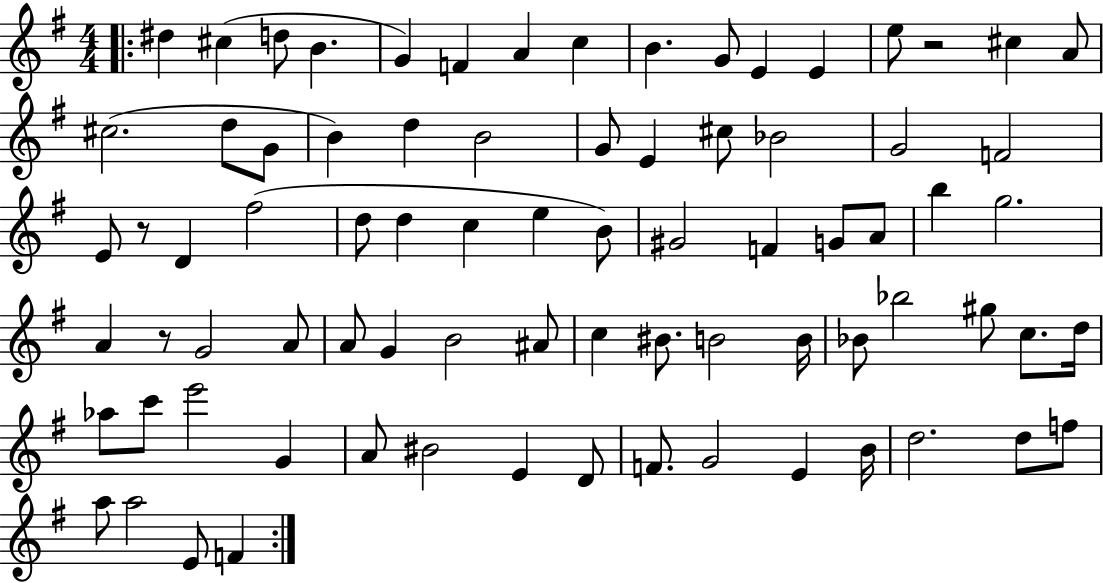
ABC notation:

X:1
T:
M:4/4
L:1/8
K:G
|: ^d2 (^c2 =d B3 | G2) =F2 A2 c2 | B3 G E2 E2 | e z4 ^c2 A |
(^c6 d G | B2) d2 B4 | G E2 ^c _B4 | G4 =F4 |
E z D2 (f4 | d d2 c2 e2 B) | ^G4 =F2 =G A | b2 g6 |
A2 z G4 A | A G2 B4 ^A | c2 ^B3/2 =B4 =B/2 | _B _b4 ^g c3/2 d/2 |
_a c' e'4 G2 | A ^B4 E2 D | =F3/2 G4 E2 B/2 | d6 d =f |
a a4 E =F2 :|